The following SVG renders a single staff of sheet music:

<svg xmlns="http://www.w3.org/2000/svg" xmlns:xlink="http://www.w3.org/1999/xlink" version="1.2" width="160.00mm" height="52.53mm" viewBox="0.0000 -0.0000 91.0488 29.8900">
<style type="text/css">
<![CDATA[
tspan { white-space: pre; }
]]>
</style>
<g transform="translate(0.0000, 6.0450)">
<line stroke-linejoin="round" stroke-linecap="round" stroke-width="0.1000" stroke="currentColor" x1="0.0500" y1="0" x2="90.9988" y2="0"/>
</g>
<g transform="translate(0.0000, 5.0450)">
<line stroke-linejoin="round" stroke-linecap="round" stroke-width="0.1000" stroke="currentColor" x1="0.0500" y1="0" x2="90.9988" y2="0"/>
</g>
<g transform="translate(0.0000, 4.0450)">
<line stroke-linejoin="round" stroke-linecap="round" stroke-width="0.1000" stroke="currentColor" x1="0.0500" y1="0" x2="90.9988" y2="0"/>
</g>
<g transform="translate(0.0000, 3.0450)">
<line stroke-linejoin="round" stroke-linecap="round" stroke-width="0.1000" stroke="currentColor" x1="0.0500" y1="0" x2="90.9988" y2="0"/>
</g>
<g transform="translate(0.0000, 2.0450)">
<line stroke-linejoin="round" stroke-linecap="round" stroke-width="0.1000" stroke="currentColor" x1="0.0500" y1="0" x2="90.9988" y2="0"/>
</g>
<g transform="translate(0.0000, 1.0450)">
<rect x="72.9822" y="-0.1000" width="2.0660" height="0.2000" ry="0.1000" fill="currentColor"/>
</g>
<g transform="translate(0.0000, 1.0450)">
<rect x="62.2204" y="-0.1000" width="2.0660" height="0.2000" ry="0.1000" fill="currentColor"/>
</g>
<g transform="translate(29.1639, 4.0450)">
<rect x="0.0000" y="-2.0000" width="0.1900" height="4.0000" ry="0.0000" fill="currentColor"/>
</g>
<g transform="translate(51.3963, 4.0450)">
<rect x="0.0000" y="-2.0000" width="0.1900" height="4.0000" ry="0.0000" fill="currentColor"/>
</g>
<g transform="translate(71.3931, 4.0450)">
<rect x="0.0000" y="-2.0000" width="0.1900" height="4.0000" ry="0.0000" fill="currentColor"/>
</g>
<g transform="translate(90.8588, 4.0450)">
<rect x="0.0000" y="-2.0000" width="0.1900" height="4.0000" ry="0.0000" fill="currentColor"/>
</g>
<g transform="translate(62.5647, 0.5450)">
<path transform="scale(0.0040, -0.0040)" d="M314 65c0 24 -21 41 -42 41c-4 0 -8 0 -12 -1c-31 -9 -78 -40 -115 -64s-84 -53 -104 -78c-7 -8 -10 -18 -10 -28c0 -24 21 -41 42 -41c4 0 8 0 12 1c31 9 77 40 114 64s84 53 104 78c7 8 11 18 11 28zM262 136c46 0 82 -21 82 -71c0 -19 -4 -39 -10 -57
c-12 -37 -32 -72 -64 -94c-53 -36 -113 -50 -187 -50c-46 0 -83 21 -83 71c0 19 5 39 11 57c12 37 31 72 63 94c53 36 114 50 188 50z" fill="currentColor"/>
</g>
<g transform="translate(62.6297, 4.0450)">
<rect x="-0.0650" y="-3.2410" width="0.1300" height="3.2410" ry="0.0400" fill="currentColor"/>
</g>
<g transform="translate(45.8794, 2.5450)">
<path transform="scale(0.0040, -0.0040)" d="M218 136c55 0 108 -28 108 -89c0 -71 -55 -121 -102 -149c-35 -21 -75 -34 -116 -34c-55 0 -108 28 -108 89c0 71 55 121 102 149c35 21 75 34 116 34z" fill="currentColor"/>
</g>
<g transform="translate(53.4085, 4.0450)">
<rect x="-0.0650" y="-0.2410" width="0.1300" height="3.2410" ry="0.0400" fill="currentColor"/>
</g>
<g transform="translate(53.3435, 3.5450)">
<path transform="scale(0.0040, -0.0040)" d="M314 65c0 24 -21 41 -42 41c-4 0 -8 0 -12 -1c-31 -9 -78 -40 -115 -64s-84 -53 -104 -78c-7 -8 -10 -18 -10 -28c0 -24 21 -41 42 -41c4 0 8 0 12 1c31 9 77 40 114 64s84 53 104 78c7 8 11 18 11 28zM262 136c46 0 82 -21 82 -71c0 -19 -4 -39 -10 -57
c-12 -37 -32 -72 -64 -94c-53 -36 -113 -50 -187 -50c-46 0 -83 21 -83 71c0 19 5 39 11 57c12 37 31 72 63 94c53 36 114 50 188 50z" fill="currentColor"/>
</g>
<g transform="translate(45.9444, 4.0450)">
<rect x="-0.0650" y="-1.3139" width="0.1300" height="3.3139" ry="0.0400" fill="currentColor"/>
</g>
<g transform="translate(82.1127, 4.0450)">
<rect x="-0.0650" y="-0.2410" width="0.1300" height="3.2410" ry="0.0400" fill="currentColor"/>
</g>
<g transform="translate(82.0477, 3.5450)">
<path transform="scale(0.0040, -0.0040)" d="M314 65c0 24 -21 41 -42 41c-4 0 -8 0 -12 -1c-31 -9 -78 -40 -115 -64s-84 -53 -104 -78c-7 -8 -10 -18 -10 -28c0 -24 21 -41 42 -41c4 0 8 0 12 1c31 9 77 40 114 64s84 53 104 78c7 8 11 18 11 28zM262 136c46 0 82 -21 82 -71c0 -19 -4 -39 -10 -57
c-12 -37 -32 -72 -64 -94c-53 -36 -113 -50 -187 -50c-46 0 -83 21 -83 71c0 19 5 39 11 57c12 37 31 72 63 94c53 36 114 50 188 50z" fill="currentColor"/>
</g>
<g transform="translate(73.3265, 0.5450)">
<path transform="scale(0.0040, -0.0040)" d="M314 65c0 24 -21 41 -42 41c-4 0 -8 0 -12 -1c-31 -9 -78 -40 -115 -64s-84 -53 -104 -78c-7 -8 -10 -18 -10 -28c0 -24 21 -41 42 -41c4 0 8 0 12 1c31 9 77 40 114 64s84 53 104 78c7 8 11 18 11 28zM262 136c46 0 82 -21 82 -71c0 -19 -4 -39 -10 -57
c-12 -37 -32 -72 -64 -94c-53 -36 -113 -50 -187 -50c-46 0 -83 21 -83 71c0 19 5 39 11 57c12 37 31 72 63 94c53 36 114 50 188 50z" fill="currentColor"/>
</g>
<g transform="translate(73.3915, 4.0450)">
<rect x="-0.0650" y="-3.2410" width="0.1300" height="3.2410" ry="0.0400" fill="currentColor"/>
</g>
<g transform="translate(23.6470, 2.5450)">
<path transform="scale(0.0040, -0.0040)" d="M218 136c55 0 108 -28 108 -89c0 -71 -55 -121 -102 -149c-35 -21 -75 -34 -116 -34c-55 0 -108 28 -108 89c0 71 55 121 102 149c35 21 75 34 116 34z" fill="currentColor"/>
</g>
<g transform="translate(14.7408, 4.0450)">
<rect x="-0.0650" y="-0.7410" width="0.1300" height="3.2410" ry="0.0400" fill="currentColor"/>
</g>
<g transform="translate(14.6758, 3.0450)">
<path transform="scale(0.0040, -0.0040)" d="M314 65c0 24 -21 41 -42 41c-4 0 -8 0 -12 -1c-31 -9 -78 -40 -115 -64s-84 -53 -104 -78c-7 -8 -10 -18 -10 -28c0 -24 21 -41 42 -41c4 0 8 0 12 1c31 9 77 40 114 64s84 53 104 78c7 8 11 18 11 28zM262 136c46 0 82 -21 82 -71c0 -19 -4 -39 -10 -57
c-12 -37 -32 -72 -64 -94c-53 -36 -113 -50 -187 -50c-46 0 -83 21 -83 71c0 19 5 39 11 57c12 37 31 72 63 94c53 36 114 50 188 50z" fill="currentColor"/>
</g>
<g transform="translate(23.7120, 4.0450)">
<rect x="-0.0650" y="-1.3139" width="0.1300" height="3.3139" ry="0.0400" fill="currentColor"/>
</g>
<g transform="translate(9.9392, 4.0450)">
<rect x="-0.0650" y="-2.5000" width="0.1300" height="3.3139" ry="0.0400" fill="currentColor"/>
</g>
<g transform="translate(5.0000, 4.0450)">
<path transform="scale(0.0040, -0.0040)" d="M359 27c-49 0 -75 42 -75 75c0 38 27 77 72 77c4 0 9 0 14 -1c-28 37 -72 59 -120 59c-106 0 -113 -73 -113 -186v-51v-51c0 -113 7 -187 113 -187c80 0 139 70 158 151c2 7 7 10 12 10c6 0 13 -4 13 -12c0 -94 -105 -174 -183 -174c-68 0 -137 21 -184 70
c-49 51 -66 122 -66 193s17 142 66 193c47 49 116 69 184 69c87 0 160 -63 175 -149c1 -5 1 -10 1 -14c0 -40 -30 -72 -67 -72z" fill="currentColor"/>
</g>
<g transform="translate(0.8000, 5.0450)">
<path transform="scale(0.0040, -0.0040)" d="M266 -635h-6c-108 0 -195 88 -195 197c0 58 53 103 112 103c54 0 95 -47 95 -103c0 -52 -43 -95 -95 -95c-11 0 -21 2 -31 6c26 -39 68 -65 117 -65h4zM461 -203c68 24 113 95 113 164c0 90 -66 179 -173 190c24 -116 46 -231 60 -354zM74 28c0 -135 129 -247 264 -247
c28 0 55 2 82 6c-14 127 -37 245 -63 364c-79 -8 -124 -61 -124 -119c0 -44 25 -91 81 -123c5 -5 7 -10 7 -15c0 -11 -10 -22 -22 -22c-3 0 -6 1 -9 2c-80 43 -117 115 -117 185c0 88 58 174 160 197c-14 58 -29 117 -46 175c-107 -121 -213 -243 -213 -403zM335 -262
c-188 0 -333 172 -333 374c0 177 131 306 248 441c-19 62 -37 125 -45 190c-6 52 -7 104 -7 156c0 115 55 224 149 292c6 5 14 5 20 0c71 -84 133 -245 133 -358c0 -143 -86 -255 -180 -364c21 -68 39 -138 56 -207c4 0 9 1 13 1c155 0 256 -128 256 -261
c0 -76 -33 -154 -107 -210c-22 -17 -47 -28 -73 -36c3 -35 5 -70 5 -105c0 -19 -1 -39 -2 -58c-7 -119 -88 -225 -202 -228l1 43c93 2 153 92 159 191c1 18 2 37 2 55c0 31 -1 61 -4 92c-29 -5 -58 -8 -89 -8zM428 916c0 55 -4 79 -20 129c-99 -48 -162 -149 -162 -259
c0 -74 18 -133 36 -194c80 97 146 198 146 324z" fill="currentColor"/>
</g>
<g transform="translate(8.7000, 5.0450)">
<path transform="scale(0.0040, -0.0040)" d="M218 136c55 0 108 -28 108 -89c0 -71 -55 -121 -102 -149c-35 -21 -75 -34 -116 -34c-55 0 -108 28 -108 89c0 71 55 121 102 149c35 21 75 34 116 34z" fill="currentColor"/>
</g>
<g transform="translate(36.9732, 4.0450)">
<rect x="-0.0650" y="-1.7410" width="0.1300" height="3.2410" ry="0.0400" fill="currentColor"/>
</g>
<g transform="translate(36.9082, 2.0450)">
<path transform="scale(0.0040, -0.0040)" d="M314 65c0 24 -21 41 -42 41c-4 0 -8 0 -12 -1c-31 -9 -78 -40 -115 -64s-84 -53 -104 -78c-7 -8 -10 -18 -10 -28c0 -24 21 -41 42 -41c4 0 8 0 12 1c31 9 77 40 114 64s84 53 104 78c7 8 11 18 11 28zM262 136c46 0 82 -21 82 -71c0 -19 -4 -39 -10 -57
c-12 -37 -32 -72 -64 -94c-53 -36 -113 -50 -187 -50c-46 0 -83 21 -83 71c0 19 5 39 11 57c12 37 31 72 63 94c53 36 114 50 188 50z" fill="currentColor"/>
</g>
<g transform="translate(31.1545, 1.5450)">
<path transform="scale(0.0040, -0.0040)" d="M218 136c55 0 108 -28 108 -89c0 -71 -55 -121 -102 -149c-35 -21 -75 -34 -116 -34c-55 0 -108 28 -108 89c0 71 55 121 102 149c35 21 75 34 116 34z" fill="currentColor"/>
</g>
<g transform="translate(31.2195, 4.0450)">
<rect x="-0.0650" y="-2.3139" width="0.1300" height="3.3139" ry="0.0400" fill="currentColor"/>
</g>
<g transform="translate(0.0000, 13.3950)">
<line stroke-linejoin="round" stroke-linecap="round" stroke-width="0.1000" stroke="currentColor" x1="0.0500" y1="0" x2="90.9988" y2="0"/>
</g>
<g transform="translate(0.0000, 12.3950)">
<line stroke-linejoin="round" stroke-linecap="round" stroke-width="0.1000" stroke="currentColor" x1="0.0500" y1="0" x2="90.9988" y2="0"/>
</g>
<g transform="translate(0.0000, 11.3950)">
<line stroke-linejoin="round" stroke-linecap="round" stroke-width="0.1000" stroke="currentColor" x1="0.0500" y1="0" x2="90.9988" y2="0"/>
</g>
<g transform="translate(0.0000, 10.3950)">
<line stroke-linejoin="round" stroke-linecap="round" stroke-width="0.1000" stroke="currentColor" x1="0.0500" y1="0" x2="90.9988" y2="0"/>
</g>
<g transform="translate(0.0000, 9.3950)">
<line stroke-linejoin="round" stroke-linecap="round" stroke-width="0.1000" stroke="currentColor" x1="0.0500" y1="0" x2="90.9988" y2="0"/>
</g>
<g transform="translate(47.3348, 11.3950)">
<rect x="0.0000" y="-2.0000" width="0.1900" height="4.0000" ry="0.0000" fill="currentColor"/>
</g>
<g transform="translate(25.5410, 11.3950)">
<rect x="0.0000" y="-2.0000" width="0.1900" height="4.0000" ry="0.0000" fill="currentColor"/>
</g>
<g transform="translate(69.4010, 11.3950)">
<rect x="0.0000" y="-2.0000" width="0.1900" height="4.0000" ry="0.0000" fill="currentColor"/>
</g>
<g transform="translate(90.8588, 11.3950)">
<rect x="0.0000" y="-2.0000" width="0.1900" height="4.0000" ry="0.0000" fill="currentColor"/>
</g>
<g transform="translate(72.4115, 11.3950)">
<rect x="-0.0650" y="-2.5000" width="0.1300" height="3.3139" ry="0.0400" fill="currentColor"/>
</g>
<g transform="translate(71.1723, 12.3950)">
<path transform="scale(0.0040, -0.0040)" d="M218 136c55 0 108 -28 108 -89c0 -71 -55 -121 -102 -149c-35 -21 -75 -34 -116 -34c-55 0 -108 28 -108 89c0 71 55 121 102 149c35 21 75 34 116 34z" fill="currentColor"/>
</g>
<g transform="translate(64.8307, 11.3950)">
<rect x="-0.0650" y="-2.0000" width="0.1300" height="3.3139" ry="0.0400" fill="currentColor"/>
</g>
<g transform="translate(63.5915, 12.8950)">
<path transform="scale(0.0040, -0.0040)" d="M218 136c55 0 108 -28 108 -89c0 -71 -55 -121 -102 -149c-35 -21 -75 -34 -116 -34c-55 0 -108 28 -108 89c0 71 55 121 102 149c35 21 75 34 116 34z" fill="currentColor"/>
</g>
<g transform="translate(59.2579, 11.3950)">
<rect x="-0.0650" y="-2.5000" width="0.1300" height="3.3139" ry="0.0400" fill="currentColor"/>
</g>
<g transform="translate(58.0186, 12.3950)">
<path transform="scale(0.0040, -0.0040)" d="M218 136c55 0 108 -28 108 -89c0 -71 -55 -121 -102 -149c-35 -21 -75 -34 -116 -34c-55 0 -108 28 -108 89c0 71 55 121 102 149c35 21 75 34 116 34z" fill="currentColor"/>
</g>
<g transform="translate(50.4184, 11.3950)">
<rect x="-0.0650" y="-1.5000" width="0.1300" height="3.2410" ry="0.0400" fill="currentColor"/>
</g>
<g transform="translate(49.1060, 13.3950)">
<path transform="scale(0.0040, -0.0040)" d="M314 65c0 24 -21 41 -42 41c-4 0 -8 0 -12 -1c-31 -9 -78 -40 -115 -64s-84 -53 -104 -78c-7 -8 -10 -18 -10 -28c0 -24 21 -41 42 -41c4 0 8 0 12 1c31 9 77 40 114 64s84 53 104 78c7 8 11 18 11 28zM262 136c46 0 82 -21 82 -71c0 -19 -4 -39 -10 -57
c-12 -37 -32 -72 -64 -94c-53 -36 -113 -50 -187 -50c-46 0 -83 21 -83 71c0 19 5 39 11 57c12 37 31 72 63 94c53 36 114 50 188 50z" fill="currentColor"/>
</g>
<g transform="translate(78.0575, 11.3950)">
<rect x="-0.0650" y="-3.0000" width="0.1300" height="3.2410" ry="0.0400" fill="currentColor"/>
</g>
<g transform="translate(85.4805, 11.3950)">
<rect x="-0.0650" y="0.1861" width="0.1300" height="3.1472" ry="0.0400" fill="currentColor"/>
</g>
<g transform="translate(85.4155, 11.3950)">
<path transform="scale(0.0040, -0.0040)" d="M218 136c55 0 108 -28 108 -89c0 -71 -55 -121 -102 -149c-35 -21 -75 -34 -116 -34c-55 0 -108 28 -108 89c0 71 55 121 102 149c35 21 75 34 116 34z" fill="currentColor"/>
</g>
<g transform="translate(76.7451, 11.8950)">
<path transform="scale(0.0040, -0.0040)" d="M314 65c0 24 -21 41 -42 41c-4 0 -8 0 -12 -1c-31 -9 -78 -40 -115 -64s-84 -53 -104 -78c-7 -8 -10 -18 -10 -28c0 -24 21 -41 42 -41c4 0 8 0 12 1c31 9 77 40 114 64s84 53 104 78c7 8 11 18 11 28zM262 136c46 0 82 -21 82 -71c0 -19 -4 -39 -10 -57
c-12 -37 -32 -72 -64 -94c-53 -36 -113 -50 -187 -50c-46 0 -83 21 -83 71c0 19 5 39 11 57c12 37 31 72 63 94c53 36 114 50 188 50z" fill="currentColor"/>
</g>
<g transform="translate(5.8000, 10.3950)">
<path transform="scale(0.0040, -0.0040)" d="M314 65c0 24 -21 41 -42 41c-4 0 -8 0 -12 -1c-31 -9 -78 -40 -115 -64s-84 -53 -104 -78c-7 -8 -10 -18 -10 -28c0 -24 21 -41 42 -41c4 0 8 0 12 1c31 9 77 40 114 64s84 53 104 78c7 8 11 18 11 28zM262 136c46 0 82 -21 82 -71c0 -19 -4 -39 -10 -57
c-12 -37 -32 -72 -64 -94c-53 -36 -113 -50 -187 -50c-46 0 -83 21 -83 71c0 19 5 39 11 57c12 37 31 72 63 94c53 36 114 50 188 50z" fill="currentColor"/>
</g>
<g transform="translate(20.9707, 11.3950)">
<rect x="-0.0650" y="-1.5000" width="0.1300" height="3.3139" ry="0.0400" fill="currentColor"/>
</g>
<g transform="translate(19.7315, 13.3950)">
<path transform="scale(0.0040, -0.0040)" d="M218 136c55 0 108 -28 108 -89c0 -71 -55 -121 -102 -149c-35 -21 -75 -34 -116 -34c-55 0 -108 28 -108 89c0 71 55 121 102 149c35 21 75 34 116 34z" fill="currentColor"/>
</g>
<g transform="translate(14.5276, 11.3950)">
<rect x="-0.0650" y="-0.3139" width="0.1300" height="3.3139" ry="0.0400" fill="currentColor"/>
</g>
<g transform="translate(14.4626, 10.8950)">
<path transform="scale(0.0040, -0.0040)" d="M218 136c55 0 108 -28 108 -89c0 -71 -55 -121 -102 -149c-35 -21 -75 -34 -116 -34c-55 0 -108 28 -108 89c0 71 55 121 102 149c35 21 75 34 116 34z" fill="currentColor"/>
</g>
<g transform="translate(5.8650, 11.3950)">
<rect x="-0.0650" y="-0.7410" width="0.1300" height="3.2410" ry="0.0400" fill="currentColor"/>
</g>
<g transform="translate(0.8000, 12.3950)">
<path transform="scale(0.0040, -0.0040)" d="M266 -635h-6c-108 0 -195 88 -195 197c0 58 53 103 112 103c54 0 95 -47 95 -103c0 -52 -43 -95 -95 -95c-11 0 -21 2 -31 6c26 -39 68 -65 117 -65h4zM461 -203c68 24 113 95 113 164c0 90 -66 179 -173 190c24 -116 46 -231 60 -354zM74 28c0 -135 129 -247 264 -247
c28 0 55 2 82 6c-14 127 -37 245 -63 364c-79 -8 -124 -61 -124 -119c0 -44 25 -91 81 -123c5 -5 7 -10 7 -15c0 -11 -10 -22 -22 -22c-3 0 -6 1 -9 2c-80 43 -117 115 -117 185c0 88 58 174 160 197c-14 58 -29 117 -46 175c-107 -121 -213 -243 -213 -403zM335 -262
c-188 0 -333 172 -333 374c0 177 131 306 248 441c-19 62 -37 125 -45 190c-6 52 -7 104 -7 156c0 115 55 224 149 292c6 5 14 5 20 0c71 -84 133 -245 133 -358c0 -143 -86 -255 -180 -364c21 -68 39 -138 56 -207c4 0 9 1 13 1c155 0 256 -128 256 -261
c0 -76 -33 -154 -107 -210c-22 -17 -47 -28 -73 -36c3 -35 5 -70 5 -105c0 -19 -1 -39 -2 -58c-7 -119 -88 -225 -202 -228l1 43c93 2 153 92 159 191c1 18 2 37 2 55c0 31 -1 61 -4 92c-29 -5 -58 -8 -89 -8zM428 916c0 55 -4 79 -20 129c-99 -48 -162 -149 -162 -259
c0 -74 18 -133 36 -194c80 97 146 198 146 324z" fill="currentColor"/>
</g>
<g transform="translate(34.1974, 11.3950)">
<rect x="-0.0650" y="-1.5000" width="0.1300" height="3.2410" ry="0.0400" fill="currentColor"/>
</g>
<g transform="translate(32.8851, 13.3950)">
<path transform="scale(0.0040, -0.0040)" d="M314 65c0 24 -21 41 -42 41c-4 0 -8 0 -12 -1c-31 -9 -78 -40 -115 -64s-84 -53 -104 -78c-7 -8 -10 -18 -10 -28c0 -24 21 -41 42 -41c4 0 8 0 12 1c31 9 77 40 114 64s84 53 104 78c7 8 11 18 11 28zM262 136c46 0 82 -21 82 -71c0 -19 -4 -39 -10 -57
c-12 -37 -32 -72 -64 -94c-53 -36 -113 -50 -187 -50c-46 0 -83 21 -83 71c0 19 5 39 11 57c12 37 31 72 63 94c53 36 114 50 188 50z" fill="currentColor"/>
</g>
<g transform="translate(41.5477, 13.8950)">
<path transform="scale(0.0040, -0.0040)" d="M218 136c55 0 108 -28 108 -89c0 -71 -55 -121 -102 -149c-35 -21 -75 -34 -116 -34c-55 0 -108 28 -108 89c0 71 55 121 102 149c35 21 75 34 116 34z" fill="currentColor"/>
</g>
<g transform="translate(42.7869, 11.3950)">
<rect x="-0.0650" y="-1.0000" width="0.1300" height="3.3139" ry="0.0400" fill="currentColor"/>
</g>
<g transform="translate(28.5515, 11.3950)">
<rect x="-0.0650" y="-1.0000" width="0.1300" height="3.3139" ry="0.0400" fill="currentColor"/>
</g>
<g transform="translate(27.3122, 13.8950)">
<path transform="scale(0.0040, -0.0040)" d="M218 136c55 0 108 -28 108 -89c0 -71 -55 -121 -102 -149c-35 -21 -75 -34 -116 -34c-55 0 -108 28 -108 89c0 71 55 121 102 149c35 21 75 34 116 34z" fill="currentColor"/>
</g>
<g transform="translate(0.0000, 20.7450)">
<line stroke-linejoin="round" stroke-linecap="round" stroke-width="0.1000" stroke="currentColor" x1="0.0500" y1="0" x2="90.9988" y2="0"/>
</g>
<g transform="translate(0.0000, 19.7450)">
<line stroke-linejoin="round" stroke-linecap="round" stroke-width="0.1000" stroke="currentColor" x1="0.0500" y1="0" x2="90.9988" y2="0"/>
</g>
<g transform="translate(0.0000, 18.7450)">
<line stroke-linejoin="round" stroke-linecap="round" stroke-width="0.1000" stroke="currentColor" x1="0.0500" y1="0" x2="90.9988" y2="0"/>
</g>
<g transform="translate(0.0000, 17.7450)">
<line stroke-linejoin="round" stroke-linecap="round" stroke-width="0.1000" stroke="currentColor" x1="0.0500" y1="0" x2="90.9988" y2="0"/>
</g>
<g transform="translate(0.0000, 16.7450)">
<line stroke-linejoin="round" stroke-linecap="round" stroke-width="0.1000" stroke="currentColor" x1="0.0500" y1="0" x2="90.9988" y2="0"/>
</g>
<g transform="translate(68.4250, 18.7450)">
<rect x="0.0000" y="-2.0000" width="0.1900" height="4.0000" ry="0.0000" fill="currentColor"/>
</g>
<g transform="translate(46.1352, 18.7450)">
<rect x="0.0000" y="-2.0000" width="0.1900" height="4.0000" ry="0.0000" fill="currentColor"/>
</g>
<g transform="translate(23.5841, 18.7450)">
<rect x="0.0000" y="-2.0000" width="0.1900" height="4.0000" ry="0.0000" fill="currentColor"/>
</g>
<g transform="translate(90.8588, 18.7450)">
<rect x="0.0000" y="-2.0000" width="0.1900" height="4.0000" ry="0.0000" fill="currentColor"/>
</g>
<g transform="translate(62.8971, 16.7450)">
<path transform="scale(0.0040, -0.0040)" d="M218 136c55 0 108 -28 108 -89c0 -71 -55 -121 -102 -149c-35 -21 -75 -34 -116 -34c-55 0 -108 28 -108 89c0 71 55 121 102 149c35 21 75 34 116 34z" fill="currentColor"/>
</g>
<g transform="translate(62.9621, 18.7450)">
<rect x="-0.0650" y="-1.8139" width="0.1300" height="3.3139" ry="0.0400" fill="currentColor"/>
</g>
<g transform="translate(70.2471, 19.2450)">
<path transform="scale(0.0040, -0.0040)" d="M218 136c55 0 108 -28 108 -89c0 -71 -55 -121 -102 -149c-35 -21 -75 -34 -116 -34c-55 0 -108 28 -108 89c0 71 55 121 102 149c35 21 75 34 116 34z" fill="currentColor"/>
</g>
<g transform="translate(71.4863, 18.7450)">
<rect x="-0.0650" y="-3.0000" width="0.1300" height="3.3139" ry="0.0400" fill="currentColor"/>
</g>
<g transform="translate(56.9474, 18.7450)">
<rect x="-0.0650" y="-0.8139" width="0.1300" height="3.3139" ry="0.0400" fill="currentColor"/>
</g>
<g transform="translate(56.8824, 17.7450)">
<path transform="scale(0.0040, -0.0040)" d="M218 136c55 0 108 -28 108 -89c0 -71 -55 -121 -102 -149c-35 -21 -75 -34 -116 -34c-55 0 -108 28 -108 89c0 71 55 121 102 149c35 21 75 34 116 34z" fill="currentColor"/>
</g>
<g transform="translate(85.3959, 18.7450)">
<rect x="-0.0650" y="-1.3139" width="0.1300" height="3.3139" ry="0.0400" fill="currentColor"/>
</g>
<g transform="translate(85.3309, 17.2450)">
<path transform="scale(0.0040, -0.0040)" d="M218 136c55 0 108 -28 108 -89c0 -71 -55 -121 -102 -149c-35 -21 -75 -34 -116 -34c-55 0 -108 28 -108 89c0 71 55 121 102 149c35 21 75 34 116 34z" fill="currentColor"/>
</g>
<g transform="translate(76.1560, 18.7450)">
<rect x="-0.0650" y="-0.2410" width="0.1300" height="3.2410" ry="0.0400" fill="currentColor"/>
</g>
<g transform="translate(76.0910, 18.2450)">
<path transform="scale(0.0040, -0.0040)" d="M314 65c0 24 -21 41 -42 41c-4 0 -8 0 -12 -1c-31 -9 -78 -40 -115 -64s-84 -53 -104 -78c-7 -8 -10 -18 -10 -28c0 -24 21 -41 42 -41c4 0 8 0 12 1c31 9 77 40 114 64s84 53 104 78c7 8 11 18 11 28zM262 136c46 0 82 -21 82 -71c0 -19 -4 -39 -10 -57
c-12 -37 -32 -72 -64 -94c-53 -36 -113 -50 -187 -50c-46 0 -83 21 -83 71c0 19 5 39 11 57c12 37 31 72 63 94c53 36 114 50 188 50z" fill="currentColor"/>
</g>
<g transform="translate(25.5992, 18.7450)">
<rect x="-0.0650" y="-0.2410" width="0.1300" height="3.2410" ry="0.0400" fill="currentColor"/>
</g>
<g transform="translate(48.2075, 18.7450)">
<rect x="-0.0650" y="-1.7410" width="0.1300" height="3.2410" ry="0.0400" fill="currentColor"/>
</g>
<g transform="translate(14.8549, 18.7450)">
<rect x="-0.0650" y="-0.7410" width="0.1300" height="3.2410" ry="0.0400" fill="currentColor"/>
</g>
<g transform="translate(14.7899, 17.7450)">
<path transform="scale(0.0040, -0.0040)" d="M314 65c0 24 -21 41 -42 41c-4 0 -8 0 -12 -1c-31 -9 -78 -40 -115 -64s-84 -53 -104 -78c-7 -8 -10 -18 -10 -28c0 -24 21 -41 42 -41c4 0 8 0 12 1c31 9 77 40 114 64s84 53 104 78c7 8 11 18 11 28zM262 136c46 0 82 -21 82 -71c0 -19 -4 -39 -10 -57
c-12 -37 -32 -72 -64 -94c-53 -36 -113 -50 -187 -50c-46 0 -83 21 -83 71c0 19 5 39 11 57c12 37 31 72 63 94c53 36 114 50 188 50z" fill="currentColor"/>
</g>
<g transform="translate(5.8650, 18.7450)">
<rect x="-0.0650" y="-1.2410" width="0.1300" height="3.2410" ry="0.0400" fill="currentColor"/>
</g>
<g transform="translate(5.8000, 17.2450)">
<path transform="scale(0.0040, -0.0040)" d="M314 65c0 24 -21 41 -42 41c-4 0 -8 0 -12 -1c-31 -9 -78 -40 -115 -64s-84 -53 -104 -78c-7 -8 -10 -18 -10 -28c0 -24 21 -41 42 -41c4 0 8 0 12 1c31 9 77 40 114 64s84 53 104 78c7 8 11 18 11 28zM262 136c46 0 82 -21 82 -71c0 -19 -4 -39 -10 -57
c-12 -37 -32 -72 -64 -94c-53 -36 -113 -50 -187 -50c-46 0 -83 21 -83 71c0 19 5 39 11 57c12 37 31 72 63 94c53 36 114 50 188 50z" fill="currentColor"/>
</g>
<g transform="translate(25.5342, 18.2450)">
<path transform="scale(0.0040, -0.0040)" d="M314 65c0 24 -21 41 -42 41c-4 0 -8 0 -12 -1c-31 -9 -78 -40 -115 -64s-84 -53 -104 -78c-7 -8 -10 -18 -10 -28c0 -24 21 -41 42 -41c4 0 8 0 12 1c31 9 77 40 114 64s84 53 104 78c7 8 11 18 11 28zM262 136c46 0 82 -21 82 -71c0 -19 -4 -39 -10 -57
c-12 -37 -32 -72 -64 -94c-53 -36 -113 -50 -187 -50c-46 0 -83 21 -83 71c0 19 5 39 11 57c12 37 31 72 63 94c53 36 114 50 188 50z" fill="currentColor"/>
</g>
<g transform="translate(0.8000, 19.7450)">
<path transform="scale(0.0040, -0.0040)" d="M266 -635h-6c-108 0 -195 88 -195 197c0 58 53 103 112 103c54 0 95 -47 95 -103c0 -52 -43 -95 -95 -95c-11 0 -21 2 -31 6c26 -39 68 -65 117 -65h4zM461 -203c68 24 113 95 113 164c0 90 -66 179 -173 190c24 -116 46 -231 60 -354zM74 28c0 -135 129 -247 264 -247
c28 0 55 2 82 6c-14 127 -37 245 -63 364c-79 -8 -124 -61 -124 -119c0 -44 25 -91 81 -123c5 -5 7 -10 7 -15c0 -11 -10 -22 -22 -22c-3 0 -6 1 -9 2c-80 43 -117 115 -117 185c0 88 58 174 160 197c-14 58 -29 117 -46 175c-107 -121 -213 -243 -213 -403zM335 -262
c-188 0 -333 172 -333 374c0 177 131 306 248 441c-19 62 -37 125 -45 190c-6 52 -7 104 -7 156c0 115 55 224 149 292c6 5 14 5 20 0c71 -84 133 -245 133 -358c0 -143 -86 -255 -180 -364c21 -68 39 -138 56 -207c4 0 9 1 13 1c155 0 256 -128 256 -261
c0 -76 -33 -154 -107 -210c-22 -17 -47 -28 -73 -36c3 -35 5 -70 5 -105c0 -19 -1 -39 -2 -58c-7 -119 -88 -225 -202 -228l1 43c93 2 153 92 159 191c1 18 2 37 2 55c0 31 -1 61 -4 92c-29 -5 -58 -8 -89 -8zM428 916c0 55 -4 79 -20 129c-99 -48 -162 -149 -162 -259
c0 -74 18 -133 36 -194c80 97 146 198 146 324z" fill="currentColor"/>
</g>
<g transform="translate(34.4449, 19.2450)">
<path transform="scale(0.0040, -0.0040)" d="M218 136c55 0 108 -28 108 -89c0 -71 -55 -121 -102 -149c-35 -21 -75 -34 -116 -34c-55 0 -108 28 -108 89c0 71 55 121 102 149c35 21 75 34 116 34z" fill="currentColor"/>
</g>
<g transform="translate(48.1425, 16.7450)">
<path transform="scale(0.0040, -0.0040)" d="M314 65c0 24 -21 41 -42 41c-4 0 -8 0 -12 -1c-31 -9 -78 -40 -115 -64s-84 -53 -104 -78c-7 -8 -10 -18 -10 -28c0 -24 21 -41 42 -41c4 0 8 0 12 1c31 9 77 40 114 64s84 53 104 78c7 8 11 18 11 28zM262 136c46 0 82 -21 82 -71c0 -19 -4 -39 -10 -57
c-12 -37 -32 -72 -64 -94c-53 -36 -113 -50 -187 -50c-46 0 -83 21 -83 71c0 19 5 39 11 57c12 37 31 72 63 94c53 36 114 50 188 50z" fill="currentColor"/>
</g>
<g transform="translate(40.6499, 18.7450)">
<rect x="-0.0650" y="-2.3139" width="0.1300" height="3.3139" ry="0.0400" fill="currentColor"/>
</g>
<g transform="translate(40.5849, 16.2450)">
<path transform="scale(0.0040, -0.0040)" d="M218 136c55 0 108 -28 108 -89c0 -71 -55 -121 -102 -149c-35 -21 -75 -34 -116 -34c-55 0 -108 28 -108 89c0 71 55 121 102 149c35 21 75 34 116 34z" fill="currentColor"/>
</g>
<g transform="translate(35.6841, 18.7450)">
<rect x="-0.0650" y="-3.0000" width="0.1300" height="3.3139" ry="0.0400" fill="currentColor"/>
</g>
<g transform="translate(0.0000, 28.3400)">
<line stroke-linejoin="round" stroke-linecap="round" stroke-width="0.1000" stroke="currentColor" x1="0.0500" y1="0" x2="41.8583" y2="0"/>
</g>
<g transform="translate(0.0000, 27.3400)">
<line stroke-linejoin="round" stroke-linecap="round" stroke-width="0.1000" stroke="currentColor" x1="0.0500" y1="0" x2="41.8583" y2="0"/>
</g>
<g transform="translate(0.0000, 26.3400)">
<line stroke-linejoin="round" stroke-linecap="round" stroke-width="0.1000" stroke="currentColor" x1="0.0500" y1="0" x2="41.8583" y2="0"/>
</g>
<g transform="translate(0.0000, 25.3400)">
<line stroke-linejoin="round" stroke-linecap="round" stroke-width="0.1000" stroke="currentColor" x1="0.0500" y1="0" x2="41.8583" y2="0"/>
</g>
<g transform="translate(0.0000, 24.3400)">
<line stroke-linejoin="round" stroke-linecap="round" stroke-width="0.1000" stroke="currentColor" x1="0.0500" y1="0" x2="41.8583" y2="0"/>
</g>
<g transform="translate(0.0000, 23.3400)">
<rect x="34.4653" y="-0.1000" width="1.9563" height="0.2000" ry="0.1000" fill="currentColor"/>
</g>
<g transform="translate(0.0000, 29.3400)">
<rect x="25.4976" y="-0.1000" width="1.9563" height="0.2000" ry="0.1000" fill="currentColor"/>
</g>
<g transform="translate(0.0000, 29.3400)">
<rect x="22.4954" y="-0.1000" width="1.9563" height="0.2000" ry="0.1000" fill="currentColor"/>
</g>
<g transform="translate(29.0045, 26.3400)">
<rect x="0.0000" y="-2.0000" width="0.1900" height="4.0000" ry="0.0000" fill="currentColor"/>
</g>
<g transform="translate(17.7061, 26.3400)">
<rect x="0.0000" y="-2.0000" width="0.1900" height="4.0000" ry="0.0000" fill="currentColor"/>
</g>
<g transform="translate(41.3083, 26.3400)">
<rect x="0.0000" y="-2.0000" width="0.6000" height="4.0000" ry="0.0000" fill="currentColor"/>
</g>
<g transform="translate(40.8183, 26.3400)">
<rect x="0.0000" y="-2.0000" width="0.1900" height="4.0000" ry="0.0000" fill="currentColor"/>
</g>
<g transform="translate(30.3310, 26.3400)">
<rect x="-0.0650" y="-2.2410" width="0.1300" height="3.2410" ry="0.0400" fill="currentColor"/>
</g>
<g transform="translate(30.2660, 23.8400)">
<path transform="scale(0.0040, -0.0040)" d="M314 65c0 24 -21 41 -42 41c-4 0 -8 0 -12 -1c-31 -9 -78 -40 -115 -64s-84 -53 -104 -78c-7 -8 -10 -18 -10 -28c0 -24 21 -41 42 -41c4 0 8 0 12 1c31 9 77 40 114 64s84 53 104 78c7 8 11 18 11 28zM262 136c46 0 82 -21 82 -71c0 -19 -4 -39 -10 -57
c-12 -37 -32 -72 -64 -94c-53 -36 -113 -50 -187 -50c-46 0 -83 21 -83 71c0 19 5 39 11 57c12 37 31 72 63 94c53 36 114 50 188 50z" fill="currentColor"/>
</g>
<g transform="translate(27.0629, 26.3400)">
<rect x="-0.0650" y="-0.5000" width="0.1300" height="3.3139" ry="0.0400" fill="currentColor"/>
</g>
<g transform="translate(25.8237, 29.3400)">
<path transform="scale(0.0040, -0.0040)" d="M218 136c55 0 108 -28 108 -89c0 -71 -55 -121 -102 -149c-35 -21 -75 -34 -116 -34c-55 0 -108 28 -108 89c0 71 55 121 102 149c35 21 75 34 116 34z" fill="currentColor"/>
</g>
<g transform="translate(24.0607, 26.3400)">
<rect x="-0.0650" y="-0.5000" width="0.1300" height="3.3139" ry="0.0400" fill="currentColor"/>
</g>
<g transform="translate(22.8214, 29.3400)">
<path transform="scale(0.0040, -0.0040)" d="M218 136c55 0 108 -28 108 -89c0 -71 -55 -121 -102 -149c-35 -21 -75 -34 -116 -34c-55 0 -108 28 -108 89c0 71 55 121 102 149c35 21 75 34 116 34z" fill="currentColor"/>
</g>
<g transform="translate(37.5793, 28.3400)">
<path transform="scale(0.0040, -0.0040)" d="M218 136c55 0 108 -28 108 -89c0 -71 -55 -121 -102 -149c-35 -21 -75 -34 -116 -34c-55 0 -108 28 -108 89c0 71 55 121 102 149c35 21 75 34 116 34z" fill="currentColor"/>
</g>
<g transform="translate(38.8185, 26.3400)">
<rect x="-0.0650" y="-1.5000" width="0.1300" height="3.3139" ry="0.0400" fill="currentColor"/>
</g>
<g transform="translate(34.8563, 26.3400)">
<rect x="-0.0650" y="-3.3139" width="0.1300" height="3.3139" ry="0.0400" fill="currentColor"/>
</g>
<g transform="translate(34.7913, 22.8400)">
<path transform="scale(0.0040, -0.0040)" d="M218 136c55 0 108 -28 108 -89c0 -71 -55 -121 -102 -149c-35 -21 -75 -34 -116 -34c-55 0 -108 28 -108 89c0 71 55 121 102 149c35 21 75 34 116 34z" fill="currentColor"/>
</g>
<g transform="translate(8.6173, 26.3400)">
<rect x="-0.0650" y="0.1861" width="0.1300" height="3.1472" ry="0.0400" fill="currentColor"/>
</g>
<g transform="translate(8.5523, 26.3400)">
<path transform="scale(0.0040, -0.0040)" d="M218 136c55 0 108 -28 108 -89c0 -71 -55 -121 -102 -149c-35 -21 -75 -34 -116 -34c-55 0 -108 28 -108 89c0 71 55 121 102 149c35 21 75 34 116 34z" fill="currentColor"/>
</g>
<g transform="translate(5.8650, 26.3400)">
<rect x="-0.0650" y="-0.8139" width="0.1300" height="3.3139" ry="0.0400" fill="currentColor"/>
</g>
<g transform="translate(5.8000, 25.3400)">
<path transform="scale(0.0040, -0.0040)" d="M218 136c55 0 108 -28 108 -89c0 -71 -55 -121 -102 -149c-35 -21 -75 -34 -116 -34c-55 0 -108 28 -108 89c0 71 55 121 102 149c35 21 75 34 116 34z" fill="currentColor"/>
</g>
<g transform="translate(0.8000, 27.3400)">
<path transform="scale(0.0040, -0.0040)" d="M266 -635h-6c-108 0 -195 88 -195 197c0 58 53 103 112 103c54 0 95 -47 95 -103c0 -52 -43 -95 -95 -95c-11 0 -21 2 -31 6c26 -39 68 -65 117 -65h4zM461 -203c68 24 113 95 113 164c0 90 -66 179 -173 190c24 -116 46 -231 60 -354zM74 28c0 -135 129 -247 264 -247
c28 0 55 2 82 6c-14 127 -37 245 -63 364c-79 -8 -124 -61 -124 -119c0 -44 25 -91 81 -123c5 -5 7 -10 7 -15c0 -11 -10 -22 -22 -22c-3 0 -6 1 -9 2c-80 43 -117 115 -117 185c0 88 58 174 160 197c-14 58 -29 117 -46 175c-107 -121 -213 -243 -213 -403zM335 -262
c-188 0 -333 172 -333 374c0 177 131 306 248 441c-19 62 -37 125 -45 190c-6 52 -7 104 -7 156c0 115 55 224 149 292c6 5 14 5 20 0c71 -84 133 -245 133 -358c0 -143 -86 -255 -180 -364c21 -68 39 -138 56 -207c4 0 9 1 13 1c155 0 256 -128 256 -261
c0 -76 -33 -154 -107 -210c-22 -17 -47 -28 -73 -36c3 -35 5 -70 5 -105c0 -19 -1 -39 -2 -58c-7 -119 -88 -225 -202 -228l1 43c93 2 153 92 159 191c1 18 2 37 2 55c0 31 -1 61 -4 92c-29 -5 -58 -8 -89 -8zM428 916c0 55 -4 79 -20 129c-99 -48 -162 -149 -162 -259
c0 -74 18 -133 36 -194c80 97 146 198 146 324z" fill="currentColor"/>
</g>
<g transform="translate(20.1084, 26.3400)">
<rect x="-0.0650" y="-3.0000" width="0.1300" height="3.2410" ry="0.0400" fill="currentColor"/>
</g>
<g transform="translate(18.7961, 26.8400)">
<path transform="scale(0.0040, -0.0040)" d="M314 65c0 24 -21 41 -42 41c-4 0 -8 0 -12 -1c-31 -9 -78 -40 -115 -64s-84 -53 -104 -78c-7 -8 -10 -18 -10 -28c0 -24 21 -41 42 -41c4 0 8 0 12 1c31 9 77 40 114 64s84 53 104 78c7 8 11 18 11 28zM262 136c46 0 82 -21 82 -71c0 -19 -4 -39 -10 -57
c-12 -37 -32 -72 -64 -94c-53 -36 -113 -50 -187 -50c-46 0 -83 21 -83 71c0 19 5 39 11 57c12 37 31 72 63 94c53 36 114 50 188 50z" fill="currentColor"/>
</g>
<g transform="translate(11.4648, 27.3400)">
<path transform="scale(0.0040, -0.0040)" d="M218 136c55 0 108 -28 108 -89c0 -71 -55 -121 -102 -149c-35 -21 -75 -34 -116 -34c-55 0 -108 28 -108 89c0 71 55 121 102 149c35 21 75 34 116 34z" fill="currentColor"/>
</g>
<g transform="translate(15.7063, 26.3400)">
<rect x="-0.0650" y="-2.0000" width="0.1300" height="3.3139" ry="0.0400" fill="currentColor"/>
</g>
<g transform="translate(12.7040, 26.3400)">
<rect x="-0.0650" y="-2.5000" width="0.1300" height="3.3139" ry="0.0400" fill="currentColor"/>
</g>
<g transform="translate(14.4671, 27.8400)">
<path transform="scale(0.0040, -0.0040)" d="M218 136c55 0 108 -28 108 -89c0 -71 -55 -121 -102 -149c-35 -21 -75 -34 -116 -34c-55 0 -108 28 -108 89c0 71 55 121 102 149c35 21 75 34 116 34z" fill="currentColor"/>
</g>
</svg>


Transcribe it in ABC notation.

X:1
T:
M:C
L:1/8
K:C
G2 d4 e2 | g2 f4 e2 | c4 b4 | b4 c4 |
d4 c2 E2 | D2 E4 D2 | E4 G2 F2 | G2 A4 B2 |
e4 d4 | c4 A2 g2 | f4 d2 f2 | A2 c4 e2 |
d2 B2 G2 F2 | A4 C2 C2 | g4 b2 E2 |]